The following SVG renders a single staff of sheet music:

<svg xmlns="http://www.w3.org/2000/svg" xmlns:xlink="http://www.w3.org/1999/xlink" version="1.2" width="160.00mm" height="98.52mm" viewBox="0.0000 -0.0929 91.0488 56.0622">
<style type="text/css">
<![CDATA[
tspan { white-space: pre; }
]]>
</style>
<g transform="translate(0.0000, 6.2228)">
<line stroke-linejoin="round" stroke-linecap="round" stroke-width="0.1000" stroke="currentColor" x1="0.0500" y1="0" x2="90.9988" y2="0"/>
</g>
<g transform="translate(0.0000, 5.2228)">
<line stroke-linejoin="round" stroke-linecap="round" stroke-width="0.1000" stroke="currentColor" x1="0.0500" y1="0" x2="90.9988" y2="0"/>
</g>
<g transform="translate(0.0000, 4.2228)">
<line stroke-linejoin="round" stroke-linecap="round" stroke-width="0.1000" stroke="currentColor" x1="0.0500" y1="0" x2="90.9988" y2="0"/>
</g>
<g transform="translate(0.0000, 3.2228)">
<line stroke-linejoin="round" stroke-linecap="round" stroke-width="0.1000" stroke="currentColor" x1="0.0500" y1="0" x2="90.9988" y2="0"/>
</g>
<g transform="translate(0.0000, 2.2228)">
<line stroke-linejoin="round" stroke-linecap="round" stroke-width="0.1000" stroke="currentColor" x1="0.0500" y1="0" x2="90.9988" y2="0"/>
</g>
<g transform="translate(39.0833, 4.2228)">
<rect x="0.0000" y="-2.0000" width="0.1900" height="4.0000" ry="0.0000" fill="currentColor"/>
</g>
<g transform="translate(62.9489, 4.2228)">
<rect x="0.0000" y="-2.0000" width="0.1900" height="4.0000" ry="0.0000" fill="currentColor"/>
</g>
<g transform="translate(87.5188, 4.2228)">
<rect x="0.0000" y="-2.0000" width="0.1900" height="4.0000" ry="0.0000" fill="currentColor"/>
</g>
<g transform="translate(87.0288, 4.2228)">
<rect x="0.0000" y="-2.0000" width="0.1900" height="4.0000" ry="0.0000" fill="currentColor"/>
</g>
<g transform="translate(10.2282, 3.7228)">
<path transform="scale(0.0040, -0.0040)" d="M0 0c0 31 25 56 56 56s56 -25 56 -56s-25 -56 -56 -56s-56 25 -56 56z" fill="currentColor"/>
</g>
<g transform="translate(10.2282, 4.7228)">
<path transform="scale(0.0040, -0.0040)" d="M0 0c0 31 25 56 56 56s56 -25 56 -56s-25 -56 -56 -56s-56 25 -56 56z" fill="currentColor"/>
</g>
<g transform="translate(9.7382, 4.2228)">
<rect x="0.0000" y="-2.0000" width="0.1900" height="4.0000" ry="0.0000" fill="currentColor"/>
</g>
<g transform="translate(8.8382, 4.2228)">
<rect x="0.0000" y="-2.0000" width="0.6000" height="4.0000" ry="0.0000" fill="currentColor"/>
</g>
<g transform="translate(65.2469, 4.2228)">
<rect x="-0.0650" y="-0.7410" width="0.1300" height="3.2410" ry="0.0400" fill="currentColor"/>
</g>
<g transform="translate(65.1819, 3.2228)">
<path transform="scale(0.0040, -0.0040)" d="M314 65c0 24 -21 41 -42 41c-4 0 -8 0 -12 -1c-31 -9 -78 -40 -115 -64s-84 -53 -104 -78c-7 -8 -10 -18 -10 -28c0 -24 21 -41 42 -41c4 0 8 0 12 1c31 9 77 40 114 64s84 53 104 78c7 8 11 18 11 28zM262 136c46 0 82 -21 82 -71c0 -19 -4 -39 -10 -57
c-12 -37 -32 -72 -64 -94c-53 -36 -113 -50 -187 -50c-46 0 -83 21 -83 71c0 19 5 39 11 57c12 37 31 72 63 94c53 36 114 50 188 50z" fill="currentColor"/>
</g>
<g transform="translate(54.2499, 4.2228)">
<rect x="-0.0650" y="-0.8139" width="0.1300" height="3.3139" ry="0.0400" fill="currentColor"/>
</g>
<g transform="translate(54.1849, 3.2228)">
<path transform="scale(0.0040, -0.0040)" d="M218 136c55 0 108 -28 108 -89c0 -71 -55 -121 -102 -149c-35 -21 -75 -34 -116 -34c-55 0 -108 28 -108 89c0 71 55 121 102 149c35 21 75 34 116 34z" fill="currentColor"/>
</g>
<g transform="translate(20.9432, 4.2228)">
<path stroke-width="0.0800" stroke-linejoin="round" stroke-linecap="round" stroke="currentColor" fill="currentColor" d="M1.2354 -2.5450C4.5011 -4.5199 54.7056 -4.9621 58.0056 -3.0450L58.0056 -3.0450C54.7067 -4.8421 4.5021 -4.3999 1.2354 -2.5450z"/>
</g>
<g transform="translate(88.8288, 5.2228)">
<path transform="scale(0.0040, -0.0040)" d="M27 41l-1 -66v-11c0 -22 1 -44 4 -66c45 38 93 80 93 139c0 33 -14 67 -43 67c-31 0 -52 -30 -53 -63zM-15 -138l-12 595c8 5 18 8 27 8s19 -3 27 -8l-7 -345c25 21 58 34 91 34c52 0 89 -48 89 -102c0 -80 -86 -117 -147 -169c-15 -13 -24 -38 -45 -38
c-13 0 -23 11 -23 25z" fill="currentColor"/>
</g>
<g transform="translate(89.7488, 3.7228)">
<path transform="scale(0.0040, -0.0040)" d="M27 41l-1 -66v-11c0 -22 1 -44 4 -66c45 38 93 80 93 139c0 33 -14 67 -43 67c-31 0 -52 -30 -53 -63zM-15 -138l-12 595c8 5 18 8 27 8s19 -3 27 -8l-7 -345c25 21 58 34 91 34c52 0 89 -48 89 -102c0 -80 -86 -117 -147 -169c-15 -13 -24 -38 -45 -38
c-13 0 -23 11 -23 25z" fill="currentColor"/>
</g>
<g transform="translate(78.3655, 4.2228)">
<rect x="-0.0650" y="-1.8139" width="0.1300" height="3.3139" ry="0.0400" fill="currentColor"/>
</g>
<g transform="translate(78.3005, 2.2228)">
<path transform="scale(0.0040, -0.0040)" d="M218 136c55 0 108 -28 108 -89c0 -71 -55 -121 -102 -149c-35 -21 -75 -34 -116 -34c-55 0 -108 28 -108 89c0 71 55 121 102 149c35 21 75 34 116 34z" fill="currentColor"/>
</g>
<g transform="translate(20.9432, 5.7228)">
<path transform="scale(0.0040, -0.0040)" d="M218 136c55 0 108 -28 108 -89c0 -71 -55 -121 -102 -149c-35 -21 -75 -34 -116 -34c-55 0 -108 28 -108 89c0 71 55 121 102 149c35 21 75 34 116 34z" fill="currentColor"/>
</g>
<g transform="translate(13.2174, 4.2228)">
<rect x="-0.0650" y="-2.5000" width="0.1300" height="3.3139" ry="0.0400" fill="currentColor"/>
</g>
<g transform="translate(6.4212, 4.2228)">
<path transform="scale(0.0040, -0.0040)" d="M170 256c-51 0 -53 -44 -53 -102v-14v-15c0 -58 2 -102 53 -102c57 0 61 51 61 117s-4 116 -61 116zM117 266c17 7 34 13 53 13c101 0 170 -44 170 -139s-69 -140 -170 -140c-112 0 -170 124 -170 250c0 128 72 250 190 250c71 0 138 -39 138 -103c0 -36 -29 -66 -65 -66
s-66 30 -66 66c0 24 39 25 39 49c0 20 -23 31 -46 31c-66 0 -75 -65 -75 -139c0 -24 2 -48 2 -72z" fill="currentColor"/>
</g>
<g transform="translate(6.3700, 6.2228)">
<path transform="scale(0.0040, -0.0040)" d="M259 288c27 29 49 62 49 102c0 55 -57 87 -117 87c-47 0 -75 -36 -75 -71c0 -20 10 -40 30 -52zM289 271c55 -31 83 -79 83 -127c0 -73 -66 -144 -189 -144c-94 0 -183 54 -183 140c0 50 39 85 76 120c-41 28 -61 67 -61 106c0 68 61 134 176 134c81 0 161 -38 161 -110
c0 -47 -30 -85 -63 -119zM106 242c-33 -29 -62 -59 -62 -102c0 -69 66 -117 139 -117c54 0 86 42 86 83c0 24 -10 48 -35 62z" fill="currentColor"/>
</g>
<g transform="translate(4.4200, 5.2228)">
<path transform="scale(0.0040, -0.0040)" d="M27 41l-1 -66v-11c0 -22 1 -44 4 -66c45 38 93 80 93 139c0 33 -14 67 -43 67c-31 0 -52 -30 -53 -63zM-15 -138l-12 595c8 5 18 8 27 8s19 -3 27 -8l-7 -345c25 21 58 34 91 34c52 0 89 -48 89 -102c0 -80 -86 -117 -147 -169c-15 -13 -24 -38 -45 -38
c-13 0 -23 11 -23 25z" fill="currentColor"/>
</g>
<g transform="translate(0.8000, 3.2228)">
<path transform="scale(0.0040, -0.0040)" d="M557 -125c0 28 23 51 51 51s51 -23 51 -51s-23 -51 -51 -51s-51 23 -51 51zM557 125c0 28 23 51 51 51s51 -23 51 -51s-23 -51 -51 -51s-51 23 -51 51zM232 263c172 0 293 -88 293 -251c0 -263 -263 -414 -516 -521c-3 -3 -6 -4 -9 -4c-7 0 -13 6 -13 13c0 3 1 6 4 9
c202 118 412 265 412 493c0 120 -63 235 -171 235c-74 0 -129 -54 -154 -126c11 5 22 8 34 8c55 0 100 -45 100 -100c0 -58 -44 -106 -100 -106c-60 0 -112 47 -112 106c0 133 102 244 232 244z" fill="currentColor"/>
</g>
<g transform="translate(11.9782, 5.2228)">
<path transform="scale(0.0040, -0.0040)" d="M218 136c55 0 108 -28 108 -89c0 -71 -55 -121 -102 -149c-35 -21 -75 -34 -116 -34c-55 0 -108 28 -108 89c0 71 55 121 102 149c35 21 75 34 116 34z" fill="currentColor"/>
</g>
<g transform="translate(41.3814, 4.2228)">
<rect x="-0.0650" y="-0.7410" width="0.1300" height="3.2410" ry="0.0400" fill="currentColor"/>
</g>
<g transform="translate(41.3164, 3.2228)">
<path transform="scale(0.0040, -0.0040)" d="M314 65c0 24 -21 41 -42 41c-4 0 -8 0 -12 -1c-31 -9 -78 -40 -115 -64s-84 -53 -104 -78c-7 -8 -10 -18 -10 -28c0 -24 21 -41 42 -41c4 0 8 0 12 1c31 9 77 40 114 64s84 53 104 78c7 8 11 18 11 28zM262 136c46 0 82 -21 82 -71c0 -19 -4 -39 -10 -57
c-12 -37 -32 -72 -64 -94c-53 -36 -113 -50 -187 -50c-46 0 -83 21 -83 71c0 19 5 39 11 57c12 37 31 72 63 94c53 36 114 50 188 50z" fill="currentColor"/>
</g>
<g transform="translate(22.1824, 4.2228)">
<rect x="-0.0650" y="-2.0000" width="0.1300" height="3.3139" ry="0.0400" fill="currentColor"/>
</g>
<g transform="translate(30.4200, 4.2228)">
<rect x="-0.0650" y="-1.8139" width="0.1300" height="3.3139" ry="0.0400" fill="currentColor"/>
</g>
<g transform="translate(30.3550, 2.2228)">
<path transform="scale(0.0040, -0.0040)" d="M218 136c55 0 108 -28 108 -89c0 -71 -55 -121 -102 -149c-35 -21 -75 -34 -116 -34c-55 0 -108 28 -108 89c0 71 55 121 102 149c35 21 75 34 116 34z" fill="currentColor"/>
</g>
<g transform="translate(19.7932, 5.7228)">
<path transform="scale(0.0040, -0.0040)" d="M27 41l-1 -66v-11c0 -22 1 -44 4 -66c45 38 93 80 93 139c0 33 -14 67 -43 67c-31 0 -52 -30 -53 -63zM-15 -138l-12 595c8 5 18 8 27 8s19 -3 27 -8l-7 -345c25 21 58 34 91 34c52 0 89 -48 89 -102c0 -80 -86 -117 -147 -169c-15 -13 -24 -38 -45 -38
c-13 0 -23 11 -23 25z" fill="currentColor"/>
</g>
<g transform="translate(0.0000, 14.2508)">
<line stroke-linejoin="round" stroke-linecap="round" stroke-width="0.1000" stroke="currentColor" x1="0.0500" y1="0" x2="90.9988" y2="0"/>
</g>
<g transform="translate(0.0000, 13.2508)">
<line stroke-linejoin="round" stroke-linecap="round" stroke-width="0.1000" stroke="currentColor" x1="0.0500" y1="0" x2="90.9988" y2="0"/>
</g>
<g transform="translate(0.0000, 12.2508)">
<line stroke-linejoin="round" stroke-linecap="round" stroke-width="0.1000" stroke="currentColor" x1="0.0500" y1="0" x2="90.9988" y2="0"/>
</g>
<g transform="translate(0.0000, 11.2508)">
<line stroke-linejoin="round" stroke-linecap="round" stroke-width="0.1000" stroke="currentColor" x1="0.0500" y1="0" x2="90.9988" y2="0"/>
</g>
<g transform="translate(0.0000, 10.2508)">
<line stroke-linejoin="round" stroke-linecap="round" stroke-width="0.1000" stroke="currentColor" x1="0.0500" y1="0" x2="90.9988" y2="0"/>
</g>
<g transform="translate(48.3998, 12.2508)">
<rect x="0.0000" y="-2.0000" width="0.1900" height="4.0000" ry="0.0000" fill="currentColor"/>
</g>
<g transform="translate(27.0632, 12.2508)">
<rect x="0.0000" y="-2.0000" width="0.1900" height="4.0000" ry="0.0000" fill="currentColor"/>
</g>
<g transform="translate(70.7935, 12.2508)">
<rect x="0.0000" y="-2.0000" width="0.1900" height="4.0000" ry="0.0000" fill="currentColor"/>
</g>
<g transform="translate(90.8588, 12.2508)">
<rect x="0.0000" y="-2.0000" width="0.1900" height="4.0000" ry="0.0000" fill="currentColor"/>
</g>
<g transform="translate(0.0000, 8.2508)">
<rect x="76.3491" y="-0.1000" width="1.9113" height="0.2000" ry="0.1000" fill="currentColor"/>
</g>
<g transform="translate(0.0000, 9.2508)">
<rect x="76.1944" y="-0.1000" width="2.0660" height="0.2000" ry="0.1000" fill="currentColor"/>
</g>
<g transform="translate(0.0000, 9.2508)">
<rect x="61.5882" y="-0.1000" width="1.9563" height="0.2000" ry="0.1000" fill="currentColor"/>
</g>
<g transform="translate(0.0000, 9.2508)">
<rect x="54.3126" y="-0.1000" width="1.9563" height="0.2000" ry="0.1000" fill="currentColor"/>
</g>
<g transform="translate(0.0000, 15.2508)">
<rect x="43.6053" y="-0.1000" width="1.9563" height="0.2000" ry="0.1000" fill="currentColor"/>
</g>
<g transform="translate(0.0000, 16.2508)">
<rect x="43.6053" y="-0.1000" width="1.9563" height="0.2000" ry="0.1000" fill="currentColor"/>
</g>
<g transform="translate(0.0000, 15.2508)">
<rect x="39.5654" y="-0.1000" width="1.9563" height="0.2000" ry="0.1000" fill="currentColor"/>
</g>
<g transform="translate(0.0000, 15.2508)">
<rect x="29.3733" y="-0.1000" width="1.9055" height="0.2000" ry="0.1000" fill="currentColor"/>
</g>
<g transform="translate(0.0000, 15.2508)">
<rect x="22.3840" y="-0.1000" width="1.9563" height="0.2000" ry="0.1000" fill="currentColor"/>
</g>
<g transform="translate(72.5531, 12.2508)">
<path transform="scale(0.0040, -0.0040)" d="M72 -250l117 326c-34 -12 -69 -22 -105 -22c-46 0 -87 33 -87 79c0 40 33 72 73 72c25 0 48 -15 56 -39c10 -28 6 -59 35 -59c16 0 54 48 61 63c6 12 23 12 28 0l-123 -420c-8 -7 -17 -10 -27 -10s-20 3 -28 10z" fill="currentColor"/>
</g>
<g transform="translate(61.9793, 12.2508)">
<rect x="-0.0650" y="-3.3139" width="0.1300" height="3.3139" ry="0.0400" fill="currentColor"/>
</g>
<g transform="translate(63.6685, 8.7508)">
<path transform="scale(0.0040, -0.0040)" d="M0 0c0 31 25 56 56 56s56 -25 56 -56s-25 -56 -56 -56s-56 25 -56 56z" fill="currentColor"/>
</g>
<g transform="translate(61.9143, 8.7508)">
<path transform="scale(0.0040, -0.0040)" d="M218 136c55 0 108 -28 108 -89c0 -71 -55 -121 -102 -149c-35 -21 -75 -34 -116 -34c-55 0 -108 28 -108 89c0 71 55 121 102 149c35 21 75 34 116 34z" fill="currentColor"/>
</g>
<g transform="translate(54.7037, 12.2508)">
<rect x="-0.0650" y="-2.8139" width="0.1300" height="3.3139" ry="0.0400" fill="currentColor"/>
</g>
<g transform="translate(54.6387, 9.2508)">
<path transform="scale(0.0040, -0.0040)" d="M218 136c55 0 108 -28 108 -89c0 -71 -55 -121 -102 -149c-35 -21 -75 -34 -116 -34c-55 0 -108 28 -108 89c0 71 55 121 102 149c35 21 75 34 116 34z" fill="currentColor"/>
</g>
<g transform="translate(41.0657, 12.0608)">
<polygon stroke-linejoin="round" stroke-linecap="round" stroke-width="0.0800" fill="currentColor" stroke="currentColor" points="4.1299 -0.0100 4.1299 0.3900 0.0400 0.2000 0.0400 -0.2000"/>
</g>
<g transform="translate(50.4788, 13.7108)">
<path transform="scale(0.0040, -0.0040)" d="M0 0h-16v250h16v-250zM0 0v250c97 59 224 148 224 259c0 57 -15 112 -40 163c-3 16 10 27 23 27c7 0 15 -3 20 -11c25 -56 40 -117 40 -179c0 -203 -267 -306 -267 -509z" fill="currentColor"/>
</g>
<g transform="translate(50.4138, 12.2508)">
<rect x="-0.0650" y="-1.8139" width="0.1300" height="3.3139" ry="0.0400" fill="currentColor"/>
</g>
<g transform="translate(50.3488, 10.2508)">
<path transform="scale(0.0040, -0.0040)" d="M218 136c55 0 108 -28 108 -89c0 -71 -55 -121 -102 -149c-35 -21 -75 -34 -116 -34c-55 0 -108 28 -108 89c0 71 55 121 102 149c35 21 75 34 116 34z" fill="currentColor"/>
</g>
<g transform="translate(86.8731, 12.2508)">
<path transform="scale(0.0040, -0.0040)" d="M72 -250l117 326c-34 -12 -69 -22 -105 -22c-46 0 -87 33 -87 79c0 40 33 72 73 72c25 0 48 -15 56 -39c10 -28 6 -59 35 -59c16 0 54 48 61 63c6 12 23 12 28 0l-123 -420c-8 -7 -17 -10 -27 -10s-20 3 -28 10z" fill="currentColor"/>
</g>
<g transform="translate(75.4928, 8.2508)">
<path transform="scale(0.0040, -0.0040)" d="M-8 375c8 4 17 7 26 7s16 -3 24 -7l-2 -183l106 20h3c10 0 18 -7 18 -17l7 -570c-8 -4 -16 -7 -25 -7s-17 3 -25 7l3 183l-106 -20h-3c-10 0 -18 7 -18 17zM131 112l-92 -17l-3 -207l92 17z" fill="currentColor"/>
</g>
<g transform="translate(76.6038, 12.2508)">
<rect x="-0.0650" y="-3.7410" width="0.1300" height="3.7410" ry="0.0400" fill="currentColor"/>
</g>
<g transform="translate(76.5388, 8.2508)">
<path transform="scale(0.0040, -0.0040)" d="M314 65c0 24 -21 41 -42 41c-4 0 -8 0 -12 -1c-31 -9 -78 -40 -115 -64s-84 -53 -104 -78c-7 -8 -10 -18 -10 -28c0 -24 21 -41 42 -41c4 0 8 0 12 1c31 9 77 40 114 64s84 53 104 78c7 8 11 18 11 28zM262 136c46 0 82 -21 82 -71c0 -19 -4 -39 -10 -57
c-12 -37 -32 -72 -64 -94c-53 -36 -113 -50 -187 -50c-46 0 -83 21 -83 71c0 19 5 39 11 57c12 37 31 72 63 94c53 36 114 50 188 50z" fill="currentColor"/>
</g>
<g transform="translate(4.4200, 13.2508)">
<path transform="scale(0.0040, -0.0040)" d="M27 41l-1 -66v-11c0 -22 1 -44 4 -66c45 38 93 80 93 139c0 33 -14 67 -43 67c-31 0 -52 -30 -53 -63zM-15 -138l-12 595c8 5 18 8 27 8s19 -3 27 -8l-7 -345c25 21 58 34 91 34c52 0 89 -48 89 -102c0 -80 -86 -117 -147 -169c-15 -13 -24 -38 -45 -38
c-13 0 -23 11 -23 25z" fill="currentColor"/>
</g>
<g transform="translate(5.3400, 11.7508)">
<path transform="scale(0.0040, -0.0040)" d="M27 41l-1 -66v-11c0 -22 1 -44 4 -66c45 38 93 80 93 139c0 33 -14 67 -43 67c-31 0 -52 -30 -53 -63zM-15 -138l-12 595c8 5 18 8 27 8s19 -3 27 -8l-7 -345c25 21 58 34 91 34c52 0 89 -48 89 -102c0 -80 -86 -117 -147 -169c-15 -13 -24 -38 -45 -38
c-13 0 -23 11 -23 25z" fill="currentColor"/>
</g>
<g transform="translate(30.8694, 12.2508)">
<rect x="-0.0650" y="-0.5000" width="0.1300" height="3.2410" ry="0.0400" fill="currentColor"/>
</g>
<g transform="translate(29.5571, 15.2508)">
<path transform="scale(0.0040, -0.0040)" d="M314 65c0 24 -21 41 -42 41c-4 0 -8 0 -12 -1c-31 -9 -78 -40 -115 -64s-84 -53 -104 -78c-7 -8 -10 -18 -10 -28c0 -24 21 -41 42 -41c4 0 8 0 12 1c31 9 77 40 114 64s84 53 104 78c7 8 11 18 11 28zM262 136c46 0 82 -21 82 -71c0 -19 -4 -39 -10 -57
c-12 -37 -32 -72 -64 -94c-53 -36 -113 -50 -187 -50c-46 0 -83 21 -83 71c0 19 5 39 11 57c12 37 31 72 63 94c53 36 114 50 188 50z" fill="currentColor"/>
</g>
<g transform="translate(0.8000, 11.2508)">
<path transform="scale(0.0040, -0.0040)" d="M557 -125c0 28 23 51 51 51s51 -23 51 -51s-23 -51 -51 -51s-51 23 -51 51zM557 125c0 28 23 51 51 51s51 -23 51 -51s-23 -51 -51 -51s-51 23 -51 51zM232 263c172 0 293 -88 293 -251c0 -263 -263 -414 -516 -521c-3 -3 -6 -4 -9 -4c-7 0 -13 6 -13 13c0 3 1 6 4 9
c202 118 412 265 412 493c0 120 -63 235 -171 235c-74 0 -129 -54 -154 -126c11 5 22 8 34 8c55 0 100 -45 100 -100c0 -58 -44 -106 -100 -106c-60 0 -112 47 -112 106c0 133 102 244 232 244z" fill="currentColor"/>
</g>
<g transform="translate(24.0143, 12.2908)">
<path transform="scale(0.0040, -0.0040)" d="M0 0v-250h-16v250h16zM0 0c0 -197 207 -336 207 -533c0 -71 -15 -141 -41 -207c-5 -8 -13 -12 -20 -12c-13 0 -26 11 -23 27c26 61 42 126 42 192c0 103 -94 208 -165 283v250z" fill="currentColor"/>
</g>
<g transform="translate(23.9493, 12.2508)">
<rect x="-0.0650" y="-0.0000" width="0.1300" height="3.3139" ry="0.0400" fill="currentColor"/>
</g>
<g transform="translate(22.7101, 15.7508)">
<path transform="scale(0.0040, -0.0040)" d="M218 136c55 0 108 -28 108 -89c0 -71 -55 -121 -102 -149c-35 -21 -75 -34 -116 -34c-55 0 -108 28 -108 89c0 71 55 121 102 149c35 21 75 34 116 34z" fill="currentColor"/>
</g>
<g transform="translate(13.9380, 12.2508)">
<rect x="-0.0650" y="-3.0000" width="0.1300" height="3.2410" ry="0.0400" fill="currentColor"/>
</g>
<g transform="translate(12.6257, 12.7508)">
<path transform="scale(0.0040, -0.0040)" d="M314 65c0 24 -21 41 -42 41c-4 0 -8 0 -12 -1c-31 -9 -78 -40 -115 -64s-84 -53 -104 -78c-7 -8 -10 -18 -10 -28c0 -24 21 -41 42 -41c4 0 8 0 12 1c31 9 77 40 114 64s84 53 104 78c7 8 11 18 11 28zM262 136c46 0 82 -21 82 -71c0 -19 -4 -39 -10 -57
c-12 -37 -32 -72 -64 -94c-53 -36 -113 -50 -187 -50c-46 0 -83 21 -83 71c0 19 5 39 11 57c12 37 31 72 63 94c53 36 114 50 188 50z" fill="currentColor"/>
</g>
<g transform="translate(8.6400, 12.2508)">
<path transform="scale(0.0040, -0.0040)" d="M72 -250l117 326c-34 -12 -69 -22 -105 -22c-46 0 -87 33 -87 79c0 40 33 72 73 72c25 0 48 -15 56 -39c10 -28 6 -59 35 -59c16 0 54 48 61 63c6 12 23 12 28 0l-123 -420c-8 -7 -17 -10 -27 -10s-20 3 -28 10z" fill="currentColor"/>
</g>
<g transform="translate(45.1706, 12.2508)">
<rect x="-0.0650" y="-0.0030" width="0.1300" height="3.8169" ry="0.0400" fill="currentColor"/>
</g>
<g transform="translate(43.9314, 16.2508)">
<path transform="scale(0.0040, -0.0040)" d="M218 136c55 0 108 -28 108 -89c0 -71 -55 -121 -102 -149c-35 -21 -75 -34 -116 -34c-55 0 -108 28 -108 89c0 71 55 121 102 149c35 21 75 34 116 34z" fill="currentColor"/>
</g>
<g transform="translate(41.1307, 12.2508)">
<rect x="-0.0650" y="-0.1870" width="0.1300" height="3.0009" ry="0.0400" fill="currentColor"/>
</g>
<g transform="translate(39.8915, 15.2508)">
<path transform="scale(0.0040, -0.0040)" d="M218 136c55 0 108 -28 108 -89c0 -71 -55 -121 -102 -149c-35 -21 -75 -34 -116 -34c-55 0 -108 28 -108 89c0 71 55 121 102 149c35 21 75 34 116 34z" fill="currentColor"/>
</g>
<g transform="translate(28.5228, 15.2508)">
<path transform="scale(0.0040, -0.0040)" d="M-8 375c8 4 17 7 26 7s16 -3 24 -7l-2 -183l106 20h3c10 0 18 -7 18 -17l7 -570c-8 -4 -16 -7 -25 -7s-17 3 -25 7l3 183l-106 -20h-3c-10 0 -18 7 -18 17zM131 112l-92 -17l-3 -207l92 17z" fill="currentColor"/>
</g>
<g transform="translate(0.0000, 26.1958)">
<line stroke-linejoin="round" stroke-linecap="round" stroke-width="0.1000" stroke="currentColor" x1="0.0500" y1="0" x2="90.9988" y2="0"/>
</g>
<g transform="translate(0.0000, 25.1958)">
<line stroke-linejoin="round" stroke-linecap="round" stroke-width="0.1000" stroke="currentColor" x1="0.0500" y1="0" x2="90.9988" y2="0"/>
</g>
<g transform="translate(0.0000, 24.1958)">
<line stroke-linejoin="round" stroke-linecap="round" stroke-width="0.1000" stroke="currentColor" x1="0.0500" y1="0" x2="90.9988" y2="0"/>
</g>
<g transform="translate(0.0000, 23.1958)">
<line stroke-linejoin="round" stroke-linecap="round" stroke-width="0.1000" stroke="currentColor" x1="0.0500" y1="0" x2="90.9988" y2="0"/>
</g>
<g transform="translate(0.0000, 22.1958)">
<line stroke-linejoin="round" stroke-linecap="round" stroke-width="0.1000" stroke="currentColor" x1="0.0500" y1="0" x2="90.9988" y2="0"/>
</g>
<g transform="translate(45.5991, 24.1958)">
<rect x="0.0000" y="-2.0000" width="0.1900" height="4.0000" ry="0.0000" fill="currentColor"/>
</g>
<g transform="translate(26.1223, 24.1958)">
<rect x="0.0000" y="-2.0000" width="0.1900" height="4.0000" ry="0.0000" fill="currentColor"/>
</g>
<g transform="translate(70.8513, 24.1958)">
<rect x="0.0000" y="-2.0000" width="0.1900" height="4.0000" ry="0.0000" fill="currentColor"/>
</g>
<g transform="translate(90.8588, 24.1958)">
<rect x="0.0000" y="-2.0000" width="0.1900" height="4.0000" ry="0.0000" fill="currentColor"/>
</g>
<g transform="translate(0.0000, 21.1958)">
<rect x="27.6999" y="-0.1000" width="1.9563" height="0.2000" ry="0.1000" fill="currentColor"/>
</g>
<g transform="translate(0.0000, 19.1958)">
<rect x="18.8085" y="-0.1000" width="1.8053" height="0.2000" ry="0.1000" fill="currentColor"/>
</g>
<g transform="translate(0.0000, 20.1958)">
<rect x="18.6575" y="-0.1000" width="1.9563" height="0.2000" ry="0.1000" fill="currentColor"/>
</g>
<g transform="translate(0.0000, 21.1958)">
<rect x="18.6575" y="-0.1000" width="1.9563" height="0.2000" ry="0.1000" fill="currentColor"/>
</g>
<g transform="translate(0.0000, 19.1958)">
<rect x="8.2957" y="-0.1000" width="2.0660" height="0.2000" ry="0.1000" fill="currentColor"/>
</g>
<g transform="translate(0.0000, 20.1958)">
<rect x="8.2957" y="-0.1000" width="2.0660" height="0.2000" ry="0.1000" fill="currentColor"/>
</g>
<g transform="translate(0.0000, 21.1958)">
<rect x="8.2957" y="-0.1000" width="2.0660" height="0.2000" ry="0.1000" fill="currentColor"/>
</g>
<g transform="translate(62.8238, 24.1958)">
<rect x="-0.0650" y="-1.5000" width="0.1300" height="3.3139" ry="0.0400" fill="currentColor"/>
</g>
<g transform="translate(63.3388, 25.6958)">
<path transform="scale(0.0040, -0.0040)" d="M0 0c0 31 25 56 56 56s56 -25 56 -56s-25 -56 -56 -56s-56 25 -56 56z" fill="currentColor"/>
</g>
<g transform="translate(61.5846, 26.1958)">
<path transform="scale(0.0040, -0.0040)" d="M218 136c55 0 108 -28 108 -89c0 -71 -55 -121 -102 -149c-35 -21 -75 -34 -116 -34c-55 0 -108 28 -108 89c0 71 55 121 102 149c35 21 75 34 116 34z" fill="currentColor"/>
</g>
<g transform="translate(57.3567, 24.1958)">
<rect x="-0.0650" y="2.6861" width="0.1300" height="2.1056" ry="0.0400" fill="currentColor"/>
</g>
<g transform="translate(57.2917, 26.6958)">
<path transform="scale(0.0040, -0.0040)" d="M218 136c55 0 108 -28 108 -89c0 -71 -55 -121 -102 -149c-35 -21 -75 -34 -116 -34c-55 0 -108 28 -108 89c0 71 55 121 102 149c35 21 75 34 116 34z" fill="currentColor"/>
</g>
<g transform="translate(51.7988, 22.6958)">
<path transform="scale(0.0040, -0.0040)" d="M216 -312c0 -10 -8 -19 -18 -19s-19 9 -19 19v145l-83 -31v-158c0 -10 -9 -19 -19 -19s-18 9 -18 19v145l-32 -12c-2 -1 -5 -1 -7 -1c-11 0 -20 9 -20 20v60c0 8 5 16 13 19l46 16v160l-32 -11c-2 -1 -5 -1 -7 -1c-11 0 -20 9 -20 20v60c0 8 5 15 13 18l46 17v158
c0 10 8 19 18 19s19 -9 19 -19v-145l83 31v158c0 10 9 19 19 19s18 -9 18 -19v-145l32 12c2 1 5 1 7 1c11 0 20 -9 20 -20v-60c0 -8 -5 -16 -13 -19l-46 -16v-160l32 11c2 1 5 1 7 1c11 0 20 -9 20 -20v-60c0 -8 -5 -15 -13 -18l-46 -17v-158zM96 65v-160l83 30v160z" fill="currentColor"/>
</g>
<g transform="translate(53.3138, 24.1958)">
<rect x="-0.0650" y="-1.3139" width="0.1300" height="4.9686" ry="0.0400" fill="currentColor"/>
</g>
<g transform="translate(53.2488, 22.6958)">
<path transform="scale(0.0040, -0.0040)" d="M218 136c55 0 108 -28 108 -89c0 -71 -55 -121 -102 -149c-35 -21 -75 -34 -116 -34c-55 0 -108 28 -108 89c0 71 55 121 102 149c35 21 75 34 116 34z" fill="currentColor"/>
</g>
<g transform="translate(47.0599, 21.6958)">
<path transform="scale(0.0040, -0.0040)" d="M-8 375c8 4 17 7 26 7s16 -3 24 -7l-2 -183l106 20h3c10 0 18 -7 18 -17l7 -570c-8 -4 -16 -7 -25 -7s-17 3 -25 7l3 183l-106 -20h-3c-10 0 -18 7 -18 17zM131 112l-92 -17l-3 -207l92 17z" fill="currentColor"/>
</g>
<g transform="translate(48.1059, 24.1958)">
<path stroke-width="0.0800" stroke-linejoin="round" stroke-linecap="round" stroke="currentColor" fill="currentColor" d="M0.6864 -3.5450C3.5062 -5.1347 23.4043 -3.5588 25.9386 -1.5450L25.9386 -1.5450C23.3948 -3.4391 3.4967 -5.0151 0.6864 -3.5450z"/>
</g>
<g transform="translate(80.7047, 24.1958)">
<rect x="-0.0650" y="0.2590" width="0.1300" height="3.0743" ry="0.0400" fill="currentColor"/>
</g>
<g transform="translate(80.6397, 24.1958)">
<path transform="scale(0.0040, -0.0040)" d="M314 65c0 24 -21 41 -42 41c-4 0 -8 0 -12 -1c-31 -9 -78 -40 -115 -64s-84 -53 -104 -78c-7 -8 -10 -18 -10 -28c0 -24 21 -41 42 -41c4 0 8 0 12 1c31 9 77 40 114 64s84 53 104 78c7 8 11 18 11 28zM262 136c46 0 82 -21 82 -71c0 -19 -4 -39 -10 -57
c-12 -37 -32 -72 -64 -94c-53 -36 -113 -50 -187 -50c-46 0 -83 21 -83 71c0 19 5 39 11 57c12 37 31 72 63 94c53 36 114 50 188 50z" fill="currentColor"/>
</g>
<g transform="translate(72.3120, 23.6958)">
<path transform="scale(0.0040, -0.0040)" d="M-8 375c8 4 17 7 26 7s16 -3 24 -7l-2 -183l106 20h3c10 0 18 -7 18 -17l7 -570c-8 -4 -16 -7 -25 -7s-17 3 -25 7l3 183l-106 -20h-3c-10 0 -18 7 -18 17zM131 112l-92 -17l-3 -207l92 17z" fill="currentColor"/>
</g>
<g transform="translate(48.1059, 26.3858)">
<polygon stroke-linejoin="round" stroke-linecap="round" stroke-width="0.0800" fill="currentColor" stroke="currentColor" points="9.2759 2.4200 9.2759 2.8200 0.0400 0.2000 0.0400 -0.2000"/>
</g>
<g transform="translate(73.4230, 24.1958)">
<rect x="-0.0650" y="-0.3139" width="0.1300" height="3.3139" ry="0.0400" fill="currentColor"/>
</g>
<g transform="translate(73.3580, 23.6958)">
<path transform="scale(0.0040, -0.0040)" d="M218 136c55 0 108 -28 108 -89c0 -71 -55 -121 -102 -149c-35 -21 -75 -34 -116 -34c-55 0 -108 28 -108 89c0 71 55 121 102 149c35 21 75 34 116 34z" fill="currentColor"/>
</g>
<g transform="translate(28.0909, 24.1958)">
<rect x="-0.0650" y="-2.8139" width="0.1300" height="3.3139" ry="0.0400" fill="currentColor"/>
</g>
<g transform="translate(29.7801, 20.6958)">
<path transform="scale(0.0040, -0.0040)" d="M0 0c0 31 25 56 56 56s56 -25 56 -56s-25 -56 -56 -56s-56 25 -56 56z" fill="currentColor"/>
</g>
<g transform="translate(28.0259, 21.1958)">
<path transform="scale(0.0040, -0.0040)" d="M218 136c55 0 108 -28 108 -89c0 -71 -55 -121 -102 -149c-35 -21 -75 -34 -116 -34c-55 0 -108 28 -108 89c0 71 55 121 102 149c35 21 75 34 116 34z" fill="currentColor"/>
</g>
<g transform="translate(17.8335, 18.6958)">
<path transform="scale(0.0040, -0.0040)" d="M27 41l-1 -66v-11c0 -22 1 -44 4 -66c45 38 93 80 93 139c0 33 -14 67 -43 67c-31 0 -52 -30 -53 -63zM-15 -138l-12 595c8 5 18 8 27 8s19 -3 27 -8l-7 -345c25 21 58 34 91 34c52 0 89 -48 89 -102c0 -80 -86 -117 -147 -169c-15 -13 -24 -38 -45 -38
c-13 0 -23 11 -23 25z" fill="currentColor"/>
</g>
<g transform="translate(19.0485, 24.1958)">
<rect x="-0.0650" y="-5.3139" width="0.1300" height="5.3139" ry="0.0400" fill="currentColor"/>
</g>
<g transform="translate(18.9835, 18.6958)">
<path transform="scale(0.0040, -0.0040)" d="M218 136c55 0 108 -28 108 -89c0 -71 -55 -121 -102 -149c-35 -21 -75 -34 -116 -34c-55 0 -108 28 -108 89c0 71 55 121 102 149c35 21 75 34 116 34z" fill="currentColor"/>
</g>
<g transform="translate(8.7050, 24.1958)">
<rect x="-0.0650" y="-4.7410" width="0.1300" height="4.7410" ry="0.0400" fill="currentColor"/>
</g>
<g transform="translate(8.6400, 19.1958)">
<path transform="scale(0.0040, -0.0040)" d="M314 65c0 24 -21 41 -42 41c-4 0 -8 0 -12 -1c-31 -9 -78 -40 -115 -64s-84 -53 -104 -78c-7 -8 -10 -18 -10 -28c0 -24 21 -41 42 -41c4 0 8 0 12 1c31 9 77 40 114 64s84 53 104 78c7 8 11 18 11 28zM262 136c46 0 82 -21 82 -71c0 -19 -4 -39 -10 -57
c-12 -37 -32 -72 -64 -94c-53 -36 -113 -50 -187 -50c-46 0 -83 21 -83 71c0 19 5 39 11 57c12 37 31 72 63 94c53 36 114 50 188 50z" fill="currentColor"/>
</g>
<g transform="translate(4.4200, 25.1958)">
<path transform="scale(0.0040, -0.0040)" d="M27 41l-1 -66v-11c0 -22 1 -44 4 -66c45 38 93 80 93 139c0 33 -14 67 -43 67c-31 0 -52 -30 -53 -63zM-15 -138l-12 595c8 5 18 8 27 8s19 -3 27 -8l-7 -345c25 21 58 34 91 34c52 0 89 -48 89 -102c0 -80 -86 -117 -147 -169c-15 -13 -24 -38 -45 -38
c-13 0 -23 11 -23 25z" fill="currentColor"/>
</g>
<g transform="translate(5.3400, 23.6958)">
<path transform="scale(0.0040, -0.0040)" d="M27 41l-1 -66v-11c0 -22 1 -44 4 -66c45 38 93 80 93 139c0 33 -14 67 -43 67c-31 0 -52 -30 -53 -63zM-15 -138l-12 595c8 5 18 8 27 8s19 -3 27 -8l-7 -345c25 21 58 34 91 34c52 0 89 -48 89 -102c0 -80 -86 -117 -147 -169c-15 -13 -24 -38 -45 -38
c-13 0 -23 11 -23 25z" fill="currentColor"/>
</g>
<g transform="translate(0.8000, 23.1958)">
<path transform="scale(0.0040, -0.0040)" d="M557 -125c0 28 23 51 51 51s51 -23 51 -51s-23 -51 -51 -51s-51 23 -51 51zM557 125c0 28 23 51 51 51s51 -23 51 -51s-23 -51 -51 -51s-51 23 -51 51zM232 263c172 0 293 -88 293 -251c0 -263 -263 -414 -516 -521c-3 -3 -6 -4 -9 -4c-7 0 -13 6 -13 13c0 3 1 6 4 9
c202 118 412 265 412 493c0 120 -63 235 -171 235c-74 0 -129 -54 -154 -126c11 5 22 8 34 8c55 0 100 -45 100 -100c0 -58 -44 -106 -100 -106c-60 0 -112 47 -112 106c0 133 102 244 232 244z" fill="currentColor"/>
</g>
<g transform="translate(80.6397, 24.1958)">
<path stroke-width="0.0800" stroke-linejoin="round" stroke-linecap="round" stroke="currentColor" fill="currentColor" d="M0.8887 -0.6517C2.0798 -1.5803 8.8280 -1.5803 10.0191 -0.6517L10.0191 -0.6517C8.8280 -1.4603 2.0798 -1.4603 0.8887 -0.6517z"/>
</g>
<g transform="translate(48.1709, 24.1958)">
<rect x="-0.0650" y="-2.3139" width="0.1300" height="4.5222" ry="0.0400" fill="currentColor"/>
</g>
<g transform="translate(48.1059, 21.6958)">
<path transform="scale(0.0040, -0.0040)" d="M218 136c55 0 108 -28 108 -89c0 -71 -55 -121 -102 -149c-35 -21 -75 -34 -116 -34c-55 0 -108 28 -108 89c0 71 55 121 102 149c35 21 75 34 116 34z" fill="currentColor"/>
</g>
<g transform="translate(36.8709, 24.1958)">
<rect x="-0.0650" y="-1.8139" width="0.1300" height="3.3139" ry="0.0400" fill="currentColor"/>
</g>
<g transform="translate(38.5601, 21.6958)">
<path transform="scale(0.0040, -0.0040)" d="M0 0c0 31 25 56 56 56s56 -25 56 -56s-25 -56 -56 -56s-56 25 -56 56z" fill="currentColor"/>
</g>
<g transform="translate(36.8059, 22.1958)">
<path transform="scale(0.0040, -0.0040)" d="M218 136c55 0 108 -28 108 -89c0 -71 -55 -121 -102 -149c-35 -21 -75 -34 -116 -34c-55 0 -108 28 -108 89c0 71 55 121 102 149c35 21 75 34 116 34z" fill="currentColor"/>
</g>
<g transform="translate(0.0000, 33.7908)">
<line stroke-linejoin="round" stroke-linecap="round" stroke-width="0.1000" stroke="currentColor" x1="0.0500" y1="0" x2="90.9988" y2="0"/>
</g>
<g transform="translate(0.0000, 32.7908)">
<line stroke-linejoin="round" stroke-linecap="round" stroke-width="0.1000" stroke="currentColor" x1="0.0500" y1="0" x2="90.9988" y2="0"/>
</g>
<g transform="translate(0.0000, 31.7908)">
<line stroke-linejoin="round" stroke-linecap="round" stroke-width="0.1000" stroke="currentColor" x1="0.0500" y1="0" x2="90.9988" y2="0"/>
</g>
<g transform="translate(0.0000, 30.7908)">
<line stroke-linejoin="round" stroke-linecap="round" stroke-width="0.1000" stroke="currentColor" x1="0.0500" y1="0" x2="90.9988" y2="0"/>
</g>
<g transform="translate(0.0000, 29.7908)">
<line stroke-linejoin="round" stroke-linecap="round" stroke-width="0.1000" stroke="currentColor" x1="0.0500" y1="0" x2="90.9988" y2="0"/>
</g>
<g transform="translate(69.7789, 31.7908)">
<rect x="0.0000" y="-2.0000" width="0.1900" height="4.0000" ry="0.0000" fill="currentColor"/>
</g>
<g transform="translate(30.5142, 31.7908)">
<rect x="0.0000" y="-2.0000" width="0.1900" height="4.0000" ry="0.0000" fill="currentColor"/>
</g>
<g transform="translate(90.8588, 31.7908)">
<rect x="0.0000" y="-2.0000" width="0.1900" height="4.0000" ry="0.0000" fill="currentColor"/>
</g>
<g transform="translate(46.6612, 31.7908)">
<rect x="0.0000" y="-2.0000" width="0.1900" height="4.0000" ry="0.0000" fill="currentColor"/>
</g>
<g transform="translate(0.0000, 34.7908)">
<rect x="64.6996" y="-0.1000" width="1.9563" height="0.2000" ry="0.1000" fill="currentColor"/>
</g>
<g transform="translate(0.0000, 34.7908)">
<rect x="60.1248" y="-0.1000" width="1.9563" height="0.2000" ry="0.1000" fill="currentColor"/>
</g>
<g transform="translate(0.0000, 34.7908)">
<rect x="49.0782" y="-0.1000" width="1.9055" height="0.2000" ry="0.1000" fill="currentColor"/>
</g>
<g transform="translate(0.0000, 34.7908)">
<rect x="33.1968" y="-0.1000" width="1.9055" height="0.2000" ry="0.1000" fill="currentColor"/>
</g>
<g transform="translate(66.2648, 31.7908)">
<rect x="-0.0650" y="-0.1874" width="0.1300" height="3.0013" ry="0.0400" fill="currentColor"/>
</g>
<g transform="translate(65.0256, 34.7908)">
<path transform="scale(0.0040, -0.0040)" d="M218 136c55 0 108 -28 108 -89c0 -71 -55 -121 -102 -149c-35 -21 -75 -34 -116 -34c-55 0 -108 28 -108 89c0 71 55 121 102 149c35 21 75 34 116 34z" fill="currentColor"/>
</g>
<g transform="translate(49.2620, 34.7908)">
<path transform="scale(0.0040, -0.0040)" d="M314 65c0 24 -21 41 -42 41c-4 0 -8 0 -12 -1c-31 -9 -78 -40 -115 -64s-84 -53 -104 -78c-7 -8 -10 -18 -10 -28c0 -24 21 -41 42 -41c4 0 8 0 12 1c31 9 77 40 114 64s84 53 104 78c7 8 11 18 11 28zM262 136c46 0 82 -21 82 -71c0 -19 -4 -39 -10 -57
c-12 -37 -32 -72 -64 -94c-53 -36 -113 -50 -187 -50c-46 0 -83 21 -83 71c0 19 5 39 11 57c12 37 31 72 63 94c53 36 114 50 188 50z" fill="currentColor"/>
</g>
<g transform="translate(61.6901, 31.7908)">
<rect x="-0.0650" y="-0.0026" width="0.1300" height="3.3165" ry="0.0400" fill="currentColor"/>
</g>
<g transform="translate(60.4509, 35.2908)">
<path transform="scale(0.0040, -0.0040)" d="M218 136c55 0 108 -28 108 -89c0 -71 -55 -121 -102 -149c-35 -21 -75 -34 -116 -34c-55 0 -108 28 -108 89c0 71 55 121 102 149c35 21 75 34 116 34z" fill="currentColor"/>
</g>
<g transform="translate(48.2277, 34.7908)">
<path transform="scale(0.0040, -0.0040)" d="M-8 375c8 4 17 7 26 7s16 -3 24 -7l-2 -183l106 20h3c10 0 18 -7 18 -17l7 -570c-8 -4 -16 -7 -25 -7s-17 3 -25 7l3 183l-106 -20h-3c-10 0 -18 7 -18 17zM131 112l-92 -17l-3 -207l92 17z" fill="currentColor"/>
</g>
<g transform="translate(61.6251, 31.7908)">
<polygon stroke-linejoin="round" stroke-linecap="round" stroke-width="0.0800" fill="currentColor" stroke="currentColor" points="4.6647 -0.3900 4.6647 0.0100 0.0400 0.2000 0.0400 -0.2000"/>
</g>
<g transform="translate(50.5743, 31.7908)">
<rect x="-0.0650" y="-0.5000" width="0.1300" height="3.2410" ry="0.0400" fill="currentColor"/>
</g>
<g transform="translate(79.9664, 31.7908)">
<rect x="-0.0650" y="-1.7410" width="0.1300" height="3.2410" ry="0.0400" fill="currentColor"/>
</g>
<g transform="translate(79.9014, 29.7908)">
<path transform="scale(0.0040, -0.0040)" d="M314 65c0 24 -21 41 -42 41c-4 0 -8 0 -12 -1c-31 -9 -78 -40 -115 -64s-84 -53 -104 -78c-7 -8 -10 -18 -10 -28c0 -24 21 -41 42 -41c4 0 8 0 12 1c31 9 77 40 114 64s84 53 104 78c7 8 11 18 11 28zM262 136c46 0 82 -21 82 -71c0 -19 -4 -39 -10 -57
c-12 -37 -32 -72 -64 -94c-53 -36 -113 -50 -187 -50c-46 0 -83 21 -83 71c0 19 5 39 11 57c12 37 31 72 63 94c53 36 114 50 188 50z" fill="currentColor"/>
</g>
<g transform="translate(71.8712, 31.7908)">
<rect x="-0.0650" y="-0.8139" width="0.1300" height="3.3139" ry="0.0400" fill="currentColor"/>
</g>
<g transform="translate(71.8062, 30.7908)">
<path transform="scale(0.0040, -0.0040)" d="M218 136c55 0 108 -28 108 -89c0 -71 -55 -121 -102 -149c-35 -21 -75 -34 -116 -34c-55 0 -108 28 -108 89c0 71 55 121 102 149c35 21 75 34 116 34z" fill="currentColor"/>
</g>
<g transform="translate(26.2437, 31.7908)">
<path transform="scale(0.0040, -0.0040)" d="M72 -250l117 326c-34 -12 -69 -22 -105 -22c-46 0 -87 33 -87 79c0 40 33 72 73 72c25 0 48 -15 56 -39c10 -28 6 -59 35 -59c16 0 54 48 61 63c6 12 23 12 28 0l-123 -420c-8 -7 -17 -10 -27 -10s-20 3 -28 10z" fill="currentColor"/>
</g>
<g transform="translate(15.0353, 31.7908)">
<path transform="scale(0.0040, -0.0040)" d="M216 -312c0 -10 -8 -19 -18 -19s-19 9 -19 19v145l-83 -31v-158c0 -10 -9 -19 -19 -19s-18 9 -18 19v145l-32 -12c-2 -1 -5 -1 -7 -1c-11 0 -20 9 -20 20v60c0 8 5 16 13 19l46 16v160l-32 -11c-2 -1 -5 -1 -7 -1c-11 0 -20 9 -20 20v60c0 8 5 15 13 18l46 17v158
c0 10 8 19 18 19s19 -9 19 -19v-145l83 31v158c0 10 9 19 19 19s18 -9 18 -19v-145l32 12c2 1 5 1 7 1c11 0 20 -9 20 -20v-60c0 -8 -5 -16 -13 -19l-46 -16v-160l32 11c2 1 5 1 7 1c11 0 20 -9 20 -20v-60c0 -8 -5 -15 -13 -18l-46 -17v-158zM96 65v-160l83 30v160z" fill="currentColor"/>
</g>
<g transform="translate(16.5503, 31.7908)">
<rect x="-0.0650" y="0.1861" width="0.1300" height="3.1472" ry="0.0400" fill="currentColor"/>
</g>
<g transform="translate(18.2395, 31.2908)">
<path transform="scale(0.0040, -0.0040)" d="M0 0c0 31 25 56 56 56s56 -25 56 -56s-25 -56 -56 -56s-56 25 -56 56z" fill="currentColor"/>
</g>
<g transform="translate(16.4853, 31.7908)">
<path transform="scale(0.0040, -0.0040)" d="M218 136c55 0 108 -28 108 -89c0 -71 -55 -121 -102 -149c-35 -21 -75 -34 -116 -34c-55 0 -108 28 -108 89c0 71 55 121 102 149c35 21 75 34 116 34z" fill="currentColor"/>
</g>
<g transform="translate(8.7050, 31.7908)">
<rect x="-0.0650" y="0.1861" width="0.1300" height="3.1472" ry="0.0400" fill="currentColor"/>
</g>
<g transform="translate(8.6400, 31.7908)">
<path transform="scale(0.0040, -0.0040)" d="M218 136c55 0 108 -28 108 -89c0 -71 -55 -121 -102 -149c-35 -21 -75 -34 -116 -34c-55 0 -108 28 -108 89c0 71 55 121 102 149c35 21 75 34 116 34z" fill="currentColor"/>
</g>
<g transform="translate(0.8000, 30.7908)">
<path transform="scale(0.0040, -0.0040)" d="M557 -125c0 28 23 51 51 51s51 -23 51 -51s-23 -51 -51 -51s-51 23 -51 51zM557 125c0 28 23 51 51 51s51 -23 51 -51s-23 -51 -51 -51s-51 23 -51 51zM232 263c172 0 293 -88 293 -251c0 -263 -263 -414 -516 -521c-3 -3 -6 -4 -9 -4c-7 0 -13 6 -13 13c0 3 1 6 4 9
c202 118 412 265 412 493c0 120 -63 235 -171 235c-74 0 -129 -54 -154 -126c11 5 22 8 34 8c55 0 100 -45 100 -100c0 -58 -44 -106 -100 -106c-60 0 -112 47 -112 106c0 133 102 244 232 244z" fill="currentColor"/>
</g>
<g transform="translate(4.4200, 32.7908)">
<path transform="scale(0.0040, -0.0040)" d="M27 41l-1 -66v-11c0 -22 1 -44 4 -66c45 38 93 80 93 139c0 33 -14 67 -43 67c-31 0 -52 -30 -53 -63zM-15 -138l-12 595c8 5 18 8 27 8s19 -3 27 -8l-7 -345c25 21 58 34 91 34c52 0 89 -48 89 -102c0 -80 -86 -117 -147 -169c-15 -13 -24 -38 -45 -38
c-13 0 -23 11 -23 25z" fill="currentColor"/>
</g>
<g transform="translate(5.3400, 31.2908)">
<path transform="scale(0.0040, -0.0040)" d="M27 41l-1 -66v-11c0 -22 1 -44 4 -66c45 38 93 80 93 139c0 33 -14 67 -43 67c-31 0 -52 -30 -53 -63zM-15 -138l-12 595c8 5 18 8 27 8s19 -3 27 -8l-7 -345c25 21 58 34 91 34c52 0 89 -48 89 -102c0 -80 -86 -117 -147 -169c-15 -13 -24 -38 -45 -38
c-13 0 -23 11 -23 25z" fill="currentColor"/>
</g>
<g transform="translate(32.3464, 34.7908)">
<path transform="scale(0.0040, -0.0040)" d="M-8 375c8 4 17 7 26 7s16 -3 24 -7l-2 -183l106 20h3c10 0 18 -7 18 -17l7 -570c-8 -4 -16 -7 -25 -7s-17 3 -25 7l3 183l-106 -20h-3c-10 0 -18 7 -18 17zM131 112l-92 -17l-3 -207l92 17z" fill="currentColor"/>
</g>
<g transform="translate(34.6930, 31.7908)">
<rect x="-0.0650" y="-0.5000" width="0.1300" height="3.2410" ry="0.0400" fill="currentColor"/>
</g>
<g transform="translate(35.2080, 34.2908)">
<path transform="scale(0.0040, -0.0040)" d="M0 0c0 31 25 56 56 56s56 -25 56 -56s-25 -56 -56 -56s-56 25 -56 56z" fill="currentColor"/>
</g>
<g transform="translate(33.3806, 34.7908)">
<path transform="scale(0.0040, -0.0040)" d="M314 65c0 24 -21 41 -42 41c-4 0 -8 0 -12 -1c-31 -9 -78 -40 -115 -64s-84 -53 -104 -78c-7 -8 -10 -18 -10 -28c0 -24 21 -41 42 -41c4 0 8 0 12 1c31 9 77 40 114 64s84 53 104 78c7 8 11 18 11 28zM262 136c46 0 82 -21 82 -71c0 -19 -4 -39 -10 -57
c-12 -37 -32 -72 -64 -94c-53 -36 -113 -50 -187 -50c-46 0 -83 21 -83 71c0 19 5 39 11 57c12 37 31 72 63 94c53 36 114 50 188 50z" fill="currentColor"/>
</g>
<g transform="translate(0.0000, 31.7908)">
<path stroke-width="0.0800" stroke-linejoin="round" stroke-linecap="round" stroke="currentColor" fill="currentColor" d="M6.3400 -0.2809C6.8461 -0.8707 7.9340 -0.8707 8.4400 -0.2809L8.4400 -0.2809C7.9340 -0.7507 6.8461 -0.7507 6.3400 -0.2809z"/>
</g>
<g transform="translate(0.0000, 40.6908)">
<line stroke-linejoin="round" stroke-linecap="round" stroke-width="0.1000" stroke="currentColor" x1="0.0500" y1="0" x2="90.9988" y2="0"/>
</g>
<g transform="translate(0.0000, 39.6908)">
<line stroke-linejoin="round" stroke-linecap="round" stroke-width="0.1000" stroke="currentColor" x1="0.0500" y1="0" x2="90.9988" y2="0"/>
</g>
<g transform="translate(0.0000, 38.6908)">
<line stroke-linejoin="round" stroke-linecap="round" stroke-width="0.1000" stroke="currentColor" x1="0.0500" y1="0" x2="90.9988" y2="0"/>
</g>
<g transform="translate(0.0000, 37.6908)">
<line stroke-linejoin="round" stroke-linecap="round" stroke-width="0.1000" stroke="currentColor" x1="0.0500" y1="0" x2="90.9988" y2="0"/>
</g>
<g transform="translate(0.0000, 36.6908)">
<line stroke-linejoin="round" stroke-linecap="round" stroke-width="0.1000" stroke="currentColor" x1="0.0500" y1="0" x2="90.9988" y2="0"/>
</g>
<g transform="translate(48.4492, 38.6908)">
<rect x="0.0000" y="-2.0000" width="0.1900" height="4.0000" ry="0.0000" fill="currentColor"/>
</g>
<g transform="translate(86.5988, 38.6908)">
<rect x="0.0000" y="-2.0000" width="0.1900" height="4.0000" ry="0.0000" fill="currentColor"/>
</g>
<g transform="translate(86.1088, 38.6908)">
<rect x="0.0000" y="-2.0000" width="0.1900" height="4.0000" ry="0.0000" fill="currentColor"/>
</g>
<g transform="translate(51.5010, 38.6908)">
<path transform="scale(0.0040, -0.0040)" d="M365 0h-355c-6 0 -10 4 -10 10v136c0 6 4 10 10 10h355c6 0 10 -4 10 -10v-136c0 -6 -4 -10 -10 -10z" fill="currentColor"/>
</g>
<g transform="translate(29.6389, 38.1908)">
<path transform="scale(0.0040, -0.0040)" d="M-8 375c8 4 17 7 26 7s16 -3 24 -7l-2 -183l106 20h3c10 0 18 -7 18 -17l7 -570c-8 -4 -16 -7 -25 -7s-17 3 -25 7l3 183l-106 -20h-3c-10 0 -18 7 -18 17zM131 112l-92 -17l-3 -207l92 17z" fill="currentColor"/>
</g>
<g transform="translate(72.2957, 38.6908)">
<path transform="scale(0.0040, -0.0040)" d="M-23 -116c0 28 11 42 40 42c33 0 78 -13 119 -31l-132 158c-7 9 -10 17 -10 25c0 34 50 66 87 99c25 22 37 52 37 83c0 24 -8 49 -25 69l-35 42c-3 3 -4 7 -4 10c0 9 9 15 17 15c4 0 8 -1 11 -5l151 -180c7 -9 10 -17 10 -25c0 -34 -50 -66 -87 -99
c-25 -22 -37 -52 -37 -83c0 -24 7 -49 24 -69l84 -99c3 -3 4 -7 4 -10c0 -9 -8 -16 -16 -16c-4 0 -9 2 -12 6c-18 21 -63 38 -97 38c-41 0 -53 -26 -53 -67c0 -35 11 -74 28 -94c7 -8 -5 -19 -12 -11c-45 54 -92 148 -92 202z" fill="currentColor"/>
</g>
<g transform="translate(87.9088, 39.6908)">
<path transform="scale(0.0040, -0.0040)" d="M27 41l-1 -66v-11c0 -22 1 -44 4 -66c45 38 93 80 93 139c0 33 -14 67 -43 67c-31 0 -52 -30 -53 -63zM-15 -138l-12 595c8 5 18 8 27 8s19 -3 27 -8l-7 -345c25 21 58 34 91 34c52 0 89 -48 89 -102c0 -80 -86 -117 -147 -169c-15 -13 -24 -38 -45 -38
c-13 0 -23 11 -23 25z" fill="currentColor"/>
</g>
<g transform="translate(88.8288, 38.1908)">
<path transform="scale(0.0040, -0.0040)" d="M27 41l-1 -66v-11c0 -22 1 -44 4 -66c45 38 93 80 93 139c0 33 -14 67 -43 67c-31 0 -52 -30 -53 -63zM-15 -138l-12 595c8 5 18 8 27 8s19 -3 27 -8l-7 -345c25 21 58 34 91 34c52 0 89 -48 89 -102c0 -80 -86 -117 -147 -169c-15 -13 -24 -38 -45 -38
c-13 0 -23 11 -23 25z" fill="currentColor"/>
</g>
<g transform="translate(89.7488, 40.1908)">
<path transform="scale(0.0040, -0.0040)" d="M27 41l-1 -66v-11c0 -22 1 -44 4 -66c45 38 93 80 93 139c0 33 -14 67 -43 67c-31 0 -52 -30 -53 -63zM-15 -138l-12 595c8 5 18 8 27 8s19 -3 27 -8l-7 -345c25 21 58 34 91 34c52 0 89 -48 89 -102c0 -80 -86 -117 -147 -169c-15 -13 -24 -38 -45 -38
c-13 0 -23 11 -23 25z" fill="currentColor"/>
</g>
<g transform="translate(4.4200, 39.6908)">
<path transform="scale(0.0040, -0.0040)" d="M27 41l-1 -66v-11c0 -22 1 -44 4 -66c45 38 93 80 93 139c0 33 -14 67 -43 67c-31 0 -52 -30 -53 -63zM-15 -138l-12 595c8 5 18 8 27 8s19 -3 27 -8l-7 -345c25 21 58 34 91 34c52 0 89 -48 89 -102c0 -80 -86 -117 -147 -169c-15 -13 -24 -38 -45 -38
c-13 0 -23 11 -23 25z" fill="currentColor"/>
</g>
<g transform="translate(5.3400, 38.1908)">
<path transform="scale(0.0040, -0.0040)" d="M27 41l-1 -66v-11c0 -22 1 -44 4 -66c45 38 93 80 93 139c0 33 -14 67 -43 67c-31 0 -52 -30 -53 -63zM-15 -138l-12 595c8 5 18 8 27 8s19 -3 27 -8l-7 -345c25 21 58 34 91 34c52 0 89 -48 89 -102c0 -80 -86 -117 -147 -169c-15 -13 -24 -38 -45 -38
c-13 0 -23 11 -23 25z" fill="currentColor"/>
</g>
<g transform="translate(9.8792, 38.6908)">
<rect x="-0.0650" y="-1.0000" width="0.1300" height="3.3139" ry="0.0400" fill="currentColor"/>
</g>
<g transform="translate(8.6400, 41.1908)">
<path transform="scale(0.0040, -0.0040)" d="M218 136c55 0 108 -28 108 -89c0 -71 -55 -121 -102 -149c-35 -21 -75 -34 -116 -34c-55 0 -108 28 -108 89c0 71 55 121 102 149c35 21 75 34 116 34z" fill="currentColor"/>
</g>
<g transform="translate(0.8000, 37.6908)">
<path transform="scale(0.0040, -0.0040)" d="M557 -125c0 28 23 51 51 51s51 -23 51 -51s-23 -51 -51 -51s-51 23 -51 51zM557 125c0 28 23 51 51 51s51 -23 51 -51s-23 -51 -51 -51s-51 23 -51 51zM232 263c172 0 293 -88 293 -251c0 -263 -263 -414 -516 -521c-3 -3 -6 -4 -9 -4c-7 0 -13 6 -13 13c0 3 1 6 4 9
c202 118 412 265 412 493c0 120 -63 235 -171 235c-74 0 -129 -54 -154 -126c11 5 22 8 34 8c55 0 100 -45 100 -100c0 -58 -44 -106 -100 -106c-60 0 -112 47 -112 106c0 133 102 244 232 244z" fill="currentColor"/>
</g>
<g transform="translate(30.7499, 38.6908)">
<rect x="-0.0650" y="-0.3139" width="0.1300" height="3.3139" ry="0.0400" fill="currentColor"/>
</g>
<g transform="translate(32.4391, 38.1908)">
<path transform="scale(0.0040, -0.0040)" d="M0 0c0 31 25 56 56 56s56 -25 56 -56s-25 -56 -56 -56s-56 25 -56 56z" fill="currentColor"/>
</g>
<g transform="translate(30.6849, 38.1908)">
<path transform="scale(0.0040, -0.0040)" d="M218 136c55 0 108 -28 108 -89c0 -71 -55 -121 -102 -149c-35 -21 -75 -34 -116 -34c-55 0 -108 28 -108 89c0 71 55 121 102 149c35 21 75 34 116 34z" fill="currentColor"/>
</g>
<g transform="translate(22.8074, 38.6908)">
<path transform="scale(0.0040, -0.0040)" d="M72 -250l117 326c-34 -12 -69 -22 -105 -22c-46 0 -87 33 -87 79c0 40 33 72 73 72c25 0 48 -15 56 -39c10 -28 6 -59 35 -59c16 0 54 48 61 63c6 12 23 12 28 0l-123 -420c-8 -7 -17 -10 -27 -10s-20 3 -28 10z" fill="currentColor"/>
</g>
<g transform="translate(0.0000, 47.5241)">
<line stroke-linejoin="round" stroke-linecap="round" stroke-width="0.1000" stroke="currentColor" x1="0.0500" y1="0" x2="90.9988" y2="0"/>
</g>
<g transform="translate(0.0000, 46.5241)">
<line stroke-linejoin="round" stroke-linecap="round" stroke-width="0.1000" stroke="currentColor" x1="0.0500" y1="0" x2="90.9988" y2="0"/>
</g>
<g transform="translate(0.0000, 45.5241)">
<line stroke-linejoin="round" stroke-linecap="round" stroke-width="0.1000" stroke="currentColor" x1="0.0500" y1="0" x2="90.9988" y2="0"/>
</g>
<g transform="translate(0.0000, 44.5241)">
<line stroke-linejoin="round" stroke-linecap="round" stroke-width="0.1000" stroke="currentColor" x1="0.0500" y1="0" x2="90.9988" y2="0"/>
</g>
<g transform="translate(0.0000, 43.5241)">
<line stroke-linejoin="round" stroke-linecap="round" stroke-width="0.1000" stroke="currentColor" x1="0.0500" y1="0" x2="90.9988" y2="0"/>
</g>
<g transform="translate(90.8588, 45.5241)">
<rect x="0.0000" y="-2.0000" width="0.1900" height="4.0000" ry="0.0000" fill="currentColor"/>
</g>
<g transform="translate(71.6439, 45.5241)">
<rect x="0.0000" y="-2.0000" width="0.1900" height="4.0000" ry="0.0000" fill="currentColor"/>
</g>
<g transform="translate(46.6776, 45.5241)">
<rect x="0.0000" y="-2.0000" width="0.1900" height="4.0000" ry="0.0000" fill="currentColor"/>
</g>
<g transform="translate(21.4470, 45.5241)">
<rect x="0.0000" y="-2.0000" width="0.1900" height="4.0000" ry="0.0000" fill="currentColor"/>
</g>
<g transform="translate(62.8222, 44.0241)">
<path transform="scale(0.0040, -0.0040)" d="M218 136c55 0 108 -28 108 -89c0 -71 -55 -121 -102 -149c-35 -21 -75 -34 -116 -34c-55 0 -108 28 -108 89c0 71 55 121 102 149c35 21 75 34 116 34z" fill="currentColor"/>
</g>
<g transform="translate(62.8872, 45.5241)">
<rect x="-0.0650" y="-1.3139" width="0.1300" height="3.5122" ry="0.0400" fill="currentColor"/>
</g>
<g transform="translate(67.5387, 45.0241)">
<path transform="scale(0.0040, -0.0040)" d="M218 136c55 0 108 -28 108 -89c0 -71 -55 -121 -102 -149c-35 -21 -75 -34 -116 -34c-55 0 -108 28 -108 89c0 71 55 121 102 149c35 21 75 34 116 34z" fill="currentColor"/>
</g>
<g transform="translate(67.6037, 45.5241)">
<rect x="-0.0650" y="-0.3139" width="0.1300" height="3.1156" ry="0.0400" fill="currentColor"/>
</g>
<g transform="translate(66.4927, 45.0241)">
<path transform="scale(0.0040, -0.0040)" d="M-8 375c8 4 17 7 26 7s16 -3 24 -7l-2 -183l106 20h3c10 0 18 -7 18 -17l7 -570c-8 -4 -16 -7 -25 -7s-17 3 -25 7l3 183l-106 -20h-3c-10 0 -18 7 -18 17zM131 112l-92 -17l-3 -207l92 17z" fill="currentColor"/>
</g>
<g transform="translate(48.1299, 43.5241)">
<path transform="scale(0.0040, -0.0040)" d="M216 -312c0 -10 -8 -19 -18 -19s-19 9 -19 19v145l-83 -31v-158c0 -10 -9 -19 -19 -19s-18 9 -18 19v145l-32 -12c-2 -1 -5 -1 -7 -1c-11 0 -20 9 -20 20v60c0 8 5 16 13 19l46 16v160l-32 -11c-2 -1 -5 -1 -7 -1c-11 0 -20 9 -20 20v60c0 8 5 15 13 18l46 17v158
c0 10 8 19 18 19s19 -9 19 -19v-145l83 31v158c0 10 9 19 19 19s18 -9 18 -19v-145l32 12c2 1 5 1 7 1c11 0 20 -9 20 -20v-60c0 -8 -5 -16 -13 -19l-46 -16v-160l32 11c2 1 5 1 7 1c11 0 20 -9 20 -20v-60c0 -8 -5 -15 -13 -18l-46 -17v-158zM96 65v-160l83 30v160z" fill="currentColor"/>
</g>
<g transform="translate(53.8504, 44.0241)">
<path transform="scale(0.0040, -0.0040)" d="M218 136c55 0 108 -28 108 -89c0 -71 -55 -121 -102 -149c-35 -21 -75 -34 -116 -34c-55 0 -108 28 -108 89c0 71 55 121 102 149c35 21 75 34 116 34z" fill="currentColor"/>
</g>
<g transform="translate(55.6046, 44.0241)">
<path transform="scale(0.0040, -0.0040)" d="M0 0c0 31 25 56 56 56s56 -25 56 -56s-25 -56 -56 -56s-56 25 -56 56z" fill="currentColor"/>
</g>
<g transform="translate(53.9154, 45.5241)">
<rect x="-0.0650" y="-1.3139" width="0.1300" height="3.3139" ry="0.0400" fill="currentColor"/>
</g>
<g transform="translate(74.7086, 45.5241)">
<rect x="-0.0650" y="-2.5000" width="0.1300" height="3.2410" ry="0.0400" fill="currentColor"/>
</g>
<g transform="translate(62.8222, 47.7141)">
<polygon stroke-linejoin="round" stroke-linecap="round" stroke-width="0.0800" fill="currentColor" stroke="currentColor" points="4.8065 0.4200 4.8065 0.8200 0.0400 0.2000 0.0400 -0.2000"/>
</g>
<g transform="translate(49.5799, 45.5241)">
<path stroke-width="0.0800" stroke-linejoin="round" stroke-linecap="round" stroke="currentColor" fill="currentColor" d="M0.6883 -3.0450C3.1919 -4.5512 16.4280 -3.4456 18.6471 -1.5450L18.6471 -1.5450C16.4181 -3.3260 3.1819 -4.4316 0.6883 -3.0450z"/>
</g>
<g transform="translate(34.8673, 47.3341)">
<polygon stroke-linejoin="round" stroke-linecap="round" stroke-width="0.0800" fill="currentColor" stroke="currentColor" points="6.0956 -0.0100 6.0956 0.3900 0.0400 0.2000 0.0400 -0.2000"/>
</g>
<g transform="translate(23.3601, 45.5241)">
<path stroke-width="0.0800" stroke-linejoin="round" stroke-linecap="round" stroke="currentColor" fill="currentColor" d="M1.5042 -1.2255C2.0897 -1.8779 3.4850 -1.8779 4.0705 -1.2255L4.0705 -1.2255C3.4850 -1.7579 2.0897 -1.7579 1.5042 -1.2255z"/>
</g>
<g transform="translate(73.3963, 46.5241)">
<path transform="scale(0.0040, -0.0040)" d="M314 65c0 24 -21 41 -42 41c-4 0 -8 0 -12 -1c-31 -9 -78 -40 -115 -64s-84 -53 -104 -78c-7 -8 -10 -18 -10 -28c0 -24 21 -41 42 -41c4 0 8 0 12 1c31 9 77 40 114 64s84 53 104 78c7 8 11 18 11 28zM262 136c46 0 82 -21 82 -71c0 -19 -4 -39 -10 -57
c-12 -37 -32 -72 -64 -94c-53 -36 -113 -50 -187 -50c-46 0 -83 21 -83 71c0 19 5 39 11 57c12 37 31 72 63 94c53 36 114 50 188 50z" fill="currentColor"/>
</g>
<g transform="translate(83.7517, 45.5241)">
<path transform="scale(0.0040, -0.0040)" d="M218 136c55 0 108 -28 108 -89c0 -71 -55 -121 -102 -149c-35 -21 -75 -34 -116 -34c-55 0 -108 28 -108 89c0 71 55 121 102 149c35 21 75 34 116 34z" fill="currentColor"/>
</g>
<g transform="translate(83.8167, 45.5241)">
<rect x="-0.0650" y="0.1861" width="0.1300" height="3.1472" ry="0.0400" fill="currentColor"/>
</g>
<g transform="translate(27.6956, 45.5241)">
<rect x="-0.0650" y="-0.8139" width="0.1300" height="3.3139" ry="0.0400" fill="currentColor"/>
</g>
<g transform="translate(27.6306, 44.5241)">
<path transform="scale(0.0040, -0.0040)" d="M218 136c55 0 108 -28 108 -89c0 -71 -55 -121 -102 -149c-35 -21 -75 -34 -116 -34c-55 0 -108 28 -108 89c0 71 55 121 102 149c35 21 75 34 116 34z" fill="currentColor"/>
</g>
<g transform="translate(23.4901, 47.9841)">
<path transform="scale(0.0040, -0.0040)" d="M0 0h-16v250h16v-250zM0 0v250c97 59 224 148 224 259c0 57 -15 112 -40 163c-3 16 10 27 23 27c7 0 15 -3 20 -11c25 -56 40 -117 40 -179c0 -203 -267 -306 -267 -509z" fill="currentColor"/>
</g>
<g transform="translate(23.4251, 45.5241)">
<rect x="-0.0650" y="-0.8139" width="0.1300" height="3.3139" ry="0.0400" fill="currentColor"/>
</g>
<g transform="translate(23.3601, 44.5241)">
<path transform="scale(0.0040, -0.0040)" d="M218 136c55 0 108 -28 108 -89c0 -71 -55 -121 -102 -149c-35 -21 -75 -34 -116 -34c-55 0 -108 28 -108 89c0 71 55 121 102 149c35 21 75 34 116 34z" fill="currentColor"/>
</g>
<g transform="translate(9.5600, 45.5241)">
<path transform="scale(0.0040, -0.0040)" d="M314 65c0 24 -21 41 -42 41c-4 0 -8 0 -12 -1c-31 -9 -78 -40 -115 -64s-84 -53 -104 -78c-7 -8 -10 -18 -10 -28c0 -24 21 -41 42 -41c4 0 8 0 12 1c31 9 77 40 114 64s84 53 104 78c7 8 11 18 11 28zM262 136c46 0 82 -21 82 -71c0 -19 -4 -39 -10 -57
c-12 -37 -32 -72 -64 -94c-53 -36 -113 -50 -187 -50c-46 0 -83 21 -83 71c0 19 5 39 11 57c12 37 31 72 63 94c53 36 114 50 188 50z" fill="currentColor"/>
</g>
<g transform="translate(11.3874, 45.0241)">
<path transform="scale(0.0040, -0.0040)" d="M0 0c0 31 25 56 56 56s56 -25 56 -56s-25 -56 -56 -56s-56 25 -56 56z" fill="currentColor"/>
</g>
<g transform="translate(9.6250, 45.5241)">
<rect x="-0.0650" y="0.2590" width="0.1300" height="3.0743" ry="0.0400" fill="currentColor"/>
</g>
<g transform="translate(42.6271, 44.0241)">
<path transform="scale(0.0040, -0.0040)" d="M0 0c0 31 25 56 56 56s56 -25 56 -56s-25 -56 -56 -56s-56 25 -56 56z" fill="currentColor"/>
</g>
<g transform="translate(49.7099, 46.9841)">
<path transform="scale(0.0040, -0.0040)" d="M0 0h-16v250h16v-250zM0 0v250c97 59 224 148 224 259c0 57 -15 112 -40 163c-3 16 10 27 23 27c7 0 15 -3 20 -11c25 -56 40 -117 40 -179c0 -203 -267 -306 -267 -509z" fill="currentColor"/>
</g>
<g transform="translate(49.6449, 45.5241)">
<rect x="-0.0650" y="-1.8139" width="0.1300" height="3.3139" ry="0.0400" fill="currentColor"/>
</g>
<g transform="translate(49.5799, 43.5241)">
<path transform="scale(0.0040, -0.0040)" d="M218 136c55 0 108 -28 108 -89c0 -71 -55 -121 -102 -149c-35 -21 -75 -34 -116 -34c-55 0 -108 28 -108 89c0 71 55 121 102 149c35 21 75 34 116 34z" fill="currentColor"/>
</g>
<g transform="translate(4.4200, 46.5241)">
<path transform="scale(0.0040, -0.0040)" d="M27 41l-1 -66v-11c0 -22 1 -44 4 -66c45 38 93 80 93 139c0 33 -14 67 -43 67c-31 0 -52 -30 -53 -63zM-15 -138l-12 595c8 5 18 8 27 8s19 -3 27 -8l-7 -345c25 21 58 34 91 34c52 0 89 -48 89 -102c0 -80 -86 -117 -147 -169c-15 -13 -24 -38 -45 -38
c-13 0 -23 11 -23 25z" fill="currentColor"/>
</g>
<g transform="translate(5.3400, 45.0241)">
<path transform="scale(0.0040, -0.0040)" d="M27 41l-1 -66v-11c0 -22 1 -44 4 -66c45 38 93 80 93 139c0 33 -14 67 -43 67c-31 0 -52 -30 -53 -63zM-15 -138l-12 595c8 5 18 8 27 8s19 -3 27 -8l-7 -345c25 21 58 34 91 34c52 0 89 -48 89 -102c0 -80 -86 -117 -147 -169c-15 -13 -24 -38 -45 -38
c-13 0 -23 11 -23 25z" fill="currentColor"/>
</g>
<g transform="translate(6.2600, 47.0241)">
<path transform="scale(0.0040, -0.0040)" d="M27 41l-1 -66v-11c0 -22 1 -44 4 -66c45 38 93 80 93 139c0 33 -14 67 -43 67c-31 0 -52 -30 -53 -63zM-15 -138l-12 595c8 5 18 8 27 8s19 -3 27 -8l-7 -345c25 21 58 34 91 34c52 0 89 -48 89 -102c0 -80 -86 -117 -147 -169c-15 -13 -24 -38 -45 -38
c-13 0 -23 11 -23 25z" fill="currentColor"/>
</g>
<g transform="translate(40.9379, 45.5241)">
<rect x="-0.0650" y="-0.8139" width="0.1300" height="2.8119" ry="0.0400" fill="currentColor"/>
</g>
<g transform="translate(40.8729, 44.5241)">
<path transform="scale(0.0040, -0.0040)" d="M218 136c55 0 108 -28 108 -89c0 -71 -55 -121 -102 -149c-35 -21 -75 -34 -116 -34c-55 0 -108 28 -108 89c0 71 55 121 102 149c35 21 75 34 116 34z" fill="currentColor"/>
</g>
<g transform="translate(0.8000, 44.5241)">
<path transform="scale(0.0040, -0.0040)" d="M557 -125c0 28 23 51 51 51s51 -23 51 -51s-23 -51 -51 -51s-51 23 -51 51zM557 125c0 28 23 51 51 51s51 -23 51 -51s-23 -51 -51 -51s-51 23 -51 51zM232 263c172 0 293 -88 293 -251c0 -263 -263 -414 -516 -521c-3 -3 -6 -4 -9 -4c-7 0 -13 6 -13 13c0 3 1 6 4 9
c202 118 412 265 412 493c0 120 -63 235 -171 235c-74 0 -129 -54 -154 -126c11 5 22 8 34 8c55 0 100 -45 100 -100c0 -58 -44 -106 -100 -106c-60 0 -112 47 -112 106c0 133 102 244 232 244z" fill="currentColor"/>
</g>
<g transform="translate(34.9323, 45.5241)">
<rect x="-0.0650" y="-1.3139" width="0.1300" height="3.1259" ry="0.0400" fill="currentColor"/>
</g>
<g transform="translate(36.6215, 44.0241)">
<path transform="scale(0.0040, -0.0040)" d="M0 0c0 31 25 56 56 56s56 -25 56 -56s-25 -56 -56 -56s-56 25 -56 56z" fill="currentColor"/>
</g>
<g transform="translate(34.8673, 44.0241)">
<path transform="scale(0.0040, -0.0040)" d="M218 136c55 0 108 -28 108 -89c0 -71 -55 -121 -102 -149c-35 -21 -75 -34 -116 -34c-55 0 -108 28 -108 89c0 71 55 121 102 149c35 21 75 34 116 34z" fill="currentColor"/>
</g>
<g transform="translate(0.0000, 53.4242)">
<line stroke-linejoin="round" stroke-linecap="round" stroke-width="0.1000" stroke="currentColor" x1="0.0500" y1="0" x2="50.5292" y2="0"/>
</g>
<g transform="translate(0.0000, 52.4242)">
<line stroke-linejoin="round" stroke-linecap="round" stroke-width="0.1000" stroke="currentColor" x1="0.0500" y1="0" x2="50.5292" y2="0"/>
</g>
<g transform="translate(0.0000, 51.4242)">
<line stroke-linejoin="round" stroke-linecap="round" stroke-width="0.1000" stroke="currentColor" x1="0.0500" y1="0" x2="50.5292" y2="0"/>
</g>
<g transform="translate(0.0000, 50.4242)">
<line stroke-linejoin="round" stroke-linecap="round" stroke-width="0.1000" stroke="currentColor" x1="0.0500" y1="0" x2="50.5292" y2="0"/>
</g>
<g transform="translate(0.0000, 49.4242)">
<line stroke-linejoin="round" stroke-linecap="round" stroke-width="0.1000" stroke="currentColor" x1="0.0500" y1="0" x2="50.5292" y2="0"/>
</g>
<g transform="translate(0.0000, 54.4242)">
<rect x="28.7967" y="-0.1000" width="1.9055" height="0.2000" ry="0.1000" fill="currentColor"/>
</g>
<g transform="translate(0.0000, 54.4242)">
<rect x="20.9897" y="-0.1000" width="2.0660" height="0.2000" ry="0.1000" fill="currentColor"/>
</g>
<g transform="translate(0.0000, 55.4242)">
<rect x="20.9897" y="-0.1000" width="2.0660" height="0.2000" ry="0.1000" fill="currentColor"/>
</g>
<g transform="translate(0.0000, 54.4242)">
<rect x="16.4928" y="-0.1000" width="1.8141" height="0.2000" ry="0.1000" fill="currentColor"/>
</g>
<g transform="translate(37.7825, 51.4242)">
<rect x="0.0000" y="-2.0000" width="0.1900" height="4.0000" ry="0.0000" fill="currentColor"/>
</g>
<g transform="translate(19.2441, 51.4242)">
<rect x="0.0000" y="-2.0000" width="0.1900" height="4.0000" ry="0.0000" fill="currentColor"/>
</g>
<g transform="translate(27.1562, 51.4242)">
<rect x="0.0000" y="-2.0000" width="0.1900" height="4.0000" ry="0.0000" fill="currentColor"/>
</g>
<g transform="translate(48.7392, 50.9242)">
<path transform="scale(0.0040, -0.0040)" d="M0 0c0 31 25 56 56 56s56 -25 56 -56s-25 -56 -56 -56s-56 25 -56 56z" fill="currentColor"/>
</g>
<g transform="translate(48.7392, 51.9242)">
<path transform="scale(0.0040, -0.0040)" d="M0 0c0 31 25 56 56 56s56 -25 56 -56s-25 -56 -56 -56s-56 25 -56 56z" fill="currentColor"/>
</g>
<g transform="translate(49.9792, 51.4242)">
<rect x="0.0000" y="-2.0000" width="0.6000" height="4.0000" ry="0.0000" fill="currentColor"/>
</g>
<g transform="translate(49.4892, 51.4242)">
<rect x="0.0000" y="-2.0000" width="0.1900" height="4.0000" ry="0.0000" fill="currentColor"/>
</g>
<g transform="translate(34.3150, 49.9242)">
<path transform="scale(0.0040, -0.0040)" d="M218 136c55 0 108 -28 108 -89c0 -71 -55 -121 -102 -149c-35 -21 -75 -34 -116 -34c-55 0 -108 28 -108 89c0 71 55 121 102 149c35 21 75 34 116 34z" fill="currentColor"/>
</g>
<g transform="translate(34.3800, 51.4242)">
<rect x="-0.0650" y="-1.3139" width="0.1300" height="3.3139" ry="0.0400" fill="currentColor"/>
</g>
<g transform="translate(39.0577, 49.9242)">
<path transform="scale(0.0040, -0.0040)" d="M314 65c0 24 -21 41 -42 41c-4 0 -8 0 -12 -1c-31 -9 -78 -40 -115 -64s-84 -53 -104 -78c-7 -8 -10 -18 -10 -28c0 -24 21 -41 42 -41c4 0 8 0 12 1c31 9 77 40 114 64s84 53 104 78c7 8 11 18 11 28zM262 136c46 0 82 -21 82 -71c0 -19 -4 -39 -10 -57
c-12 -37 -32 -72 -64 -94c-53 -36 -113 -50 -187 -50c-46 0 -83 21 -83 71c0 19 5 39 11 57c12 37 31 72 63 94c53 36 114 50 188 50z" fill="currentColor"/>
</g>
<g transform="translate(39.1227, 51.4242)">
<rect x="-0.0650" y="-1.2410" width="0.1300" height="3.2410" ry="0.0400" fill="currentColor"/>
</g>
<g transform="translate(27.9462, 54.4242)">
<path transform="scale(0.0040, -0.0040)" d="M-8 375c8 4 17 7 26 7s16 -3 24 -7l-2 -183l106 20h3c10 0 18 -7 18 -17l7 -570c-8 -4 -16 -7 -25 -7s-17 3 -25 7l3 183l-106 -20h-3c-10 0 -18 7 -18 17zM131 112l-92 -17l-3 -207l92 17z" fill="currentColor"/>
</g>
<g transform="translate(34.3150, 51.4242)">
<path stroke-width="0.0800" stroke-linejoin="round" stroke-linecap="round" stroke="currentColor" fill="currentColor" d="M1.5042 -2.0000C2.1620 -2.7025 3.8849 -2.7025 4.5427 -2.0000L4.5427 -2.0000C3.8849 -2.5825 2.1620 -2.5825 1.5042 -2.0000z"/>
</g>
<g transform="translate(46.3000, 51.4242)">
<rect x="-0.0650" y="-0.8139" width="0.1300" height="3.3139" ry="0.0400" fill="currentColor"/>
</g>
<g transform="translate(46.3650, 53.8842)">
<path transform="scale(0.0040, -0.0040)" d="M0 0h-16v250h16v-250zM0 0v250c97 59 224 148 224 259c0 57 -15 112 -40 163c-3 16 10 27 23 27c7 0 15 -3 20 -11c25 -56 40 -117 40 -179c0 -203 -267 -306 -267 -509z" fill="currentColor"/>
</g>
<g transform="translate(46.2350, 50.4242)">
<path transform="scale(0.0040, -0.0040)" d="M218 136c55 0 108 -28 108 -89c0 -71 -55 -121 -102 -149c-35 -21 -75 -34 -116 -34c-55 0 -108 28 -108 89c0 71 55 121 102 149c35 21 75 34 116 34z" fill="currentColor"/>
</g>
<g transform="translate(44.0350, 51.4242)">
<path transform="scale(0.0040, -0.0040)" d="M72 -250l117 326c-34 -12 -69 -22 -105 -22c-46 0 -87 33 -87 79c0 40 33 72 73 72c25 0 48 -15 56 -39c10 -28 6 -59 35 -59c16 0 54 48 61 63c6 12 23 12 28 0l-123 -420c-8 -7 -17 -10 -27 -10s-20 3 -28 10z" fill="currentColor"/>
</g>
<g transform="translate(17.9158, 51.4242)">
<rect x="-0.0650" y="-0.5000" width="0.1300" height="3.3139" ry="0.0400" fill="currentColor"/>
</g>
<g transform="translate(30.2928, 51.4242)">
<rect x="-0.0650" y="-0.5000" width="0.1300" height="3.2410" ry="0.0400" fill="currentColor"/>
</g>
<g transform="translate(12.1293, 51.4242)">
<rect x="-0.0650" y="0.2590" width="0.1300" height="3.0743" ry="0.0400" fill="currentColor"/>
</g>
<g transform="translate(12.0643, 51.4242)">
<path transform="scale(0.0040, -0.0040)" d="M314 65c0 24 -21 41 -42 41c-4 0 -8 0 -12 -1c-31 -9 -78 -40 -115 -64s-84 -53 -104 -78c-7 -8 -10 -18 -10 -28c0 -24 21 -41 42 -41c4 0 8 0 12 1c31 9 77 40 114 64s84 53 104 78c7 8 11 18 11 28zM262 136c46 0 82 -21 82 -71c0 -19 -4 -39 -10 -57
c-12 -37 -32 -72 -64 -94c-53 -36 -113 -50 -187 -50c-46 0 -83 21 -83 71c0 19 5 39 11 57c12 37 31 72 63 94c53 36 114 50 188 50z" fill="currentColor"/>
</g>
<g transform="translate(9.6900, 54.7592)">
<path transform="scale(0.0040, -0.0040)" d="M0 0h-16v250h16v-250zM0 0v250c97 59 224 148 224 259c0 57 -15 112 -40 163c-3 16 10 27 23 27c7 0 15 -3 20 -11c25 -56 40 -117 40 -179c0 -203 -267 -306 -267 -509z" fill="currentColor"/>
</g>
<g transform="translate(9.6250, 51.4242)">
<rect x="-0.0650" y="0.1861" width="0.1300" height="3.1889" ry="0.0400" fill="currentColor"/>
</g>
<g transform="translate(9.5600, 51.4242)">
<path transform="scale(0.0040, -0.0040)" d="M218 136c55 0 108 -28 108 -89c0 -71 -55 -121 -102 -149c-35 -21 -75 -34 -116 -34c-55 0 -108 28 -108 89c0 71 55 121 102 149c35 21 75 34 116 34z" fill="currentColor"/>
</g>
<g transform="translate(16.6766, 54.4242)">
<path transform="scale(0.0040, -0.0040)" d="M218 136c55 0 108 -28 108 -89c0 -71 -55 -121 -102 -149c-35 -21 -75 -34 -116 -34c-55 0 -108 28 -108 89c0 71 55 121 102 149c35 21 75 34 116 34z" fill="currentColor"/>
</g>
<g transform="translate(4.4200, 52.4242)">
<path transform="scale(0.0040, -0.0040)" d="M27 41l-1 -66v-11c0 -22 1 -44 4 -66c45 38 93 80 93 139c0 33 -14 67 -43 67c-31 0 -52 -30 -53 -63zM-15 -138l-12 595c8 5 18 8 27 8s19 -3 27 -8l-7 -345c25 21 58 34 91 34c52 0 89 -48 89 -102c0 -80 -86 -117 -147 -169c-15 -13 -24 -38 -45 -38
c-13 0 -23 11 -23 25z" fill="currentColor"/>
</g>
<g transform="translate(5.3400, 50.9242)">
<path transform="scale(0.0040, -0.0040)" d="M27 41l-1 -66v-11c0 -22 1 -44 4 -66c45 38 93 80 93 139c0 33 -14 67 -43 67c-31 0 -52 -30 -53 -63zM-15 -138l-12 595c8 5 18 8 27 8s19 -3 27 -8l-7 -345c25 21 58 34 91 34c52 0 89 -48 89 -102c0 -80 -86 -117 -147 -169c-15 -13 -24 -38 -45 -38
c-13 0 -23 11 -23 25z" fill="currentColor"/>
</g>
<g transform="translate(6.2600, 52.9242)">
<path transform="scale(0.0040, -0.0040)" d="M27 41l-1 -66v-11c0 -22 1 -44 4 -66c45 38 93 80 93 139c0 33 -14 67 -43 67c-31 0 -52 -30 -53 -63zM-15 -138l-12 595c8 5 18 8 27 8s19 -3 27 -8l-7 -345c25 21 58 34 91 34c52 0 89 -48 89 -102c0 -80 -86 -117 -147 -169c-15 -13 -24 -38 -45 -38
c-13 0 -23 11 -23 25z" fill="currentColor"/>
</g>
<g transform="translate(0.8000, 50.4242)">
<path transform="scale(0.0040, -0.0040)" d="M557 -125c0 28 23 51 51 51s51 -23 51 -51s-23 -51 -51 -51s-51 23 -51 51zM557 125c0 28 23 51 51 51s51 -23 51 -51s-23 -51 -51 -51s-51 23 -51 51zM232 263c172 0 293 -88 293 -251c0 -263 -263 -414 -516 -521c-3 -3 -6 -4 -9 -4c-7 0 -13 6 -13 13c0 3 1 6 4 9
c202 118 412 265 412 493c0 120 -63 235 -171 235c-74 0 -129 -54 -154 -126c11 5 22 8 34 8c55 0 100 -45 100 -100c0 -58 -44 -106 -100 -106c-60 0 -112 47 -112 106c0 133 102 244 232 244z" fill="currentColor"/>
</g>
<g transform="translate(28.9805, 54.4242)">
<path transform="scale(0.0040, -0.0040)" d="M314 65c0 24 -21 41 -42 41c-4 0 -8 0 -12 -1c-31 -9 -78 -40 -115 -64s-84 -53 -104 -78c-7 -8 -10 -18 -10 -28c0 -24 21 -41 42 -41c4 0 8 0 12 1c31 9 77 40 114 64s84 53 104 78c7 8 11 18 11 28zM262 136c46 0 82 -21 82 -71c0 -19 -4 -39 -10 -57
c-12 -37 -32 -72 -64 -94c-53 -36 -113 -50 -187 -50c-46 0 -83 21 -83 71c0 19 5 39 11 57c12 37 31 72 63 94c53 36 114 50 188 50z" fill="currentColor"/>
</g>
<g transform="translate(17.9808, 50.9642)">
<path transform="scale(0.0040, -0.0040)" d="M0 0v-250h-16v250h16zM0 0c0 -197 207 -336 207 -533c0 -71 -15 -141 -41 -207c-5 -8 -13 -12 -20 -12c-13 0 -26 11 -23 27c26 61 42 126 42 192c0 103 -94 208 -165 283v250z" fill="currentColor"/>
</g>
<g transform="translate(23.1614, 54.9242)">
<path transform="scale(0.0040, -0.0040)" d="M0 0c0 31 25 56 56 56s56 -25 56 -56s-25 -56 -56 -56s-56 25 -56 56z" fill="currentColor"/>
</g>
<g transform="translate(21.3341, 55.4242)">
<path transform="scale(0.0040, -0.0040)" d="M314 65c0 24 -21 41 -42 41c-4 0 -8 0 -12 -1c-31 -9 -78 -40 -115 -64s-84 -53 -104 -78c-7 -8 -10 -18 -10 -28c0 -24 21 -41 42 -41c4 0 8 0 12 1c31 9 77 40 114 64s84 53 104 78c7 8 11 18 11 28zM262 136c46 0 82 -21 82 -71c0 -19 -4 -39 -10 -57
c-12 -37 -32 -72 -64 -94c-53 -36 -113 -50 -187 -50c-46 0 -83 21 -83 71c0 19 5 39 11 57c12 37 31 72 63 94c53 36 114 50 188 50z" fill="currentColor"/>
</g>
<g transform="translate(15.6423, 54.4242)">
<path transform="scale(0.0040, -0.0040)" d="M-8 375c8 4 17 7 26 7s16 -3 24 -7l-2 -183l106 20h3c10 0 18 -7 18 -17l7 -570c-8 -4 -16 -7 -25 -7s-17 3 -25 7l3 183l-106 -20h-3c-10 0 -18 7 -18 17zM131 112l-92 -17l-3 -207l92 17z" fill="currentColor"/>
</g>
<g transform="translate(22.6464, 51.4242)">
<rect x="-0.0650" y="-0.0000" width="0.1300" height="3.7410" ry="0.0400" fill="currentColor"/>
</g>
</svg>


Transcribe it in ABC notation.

X:1
T:
M:6/8
L:1/8
K:F clef=bass
|: B,,2 (_A,,2 =A,2 | F,4 F,2 | F,4 A,2) ||
K:Bb clef=bass
z C,4 D,, | =E,,4 =E,, C,, | A, C2 D3 | z =E4 z |
G4 _A2 | C3 A,3 | (=B, ^G, F,, =G,,3 | =E,2) D,4- |
D,2 ^D,3 z | =E,,6 | =E,,4 D,, =E,, | F,2 A,4 |
F,,2 z =E,3 | z4 z2 ||
K:Eb clef=bass
D,6 | F,- F,2 G,3/2 F,3/2 | (^A, G,3 G, =E,) | B,,4 D,2 |
D, D,4 =E,, | C,,6 | =E,,4 G,2- | G,4 z F, :|